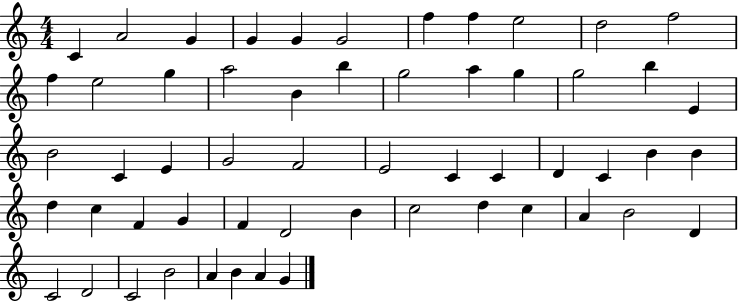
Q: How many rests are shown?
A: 0